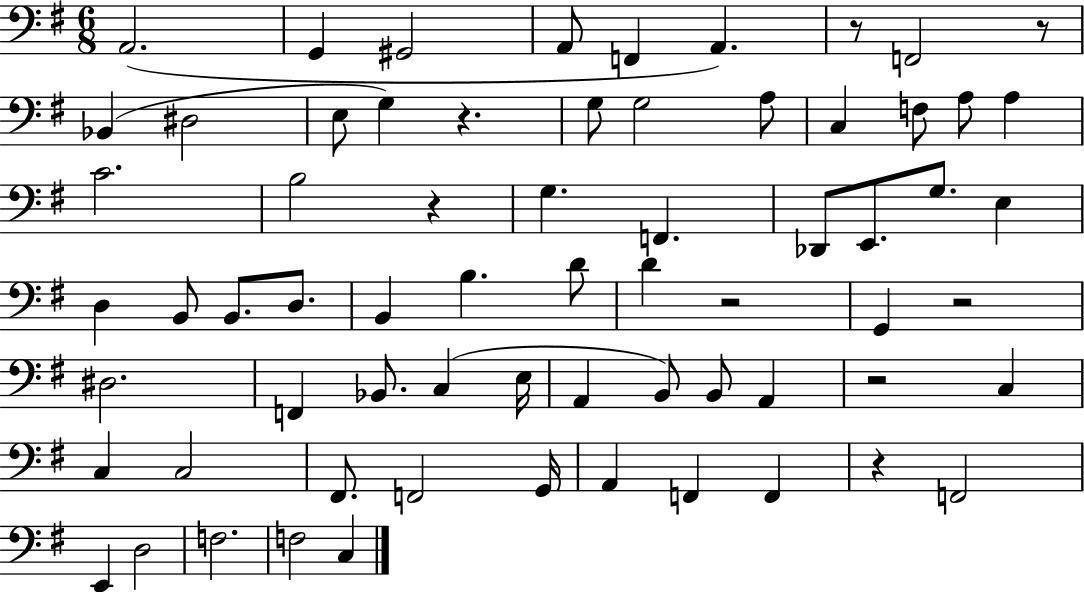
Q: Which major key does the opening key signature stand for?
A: G major